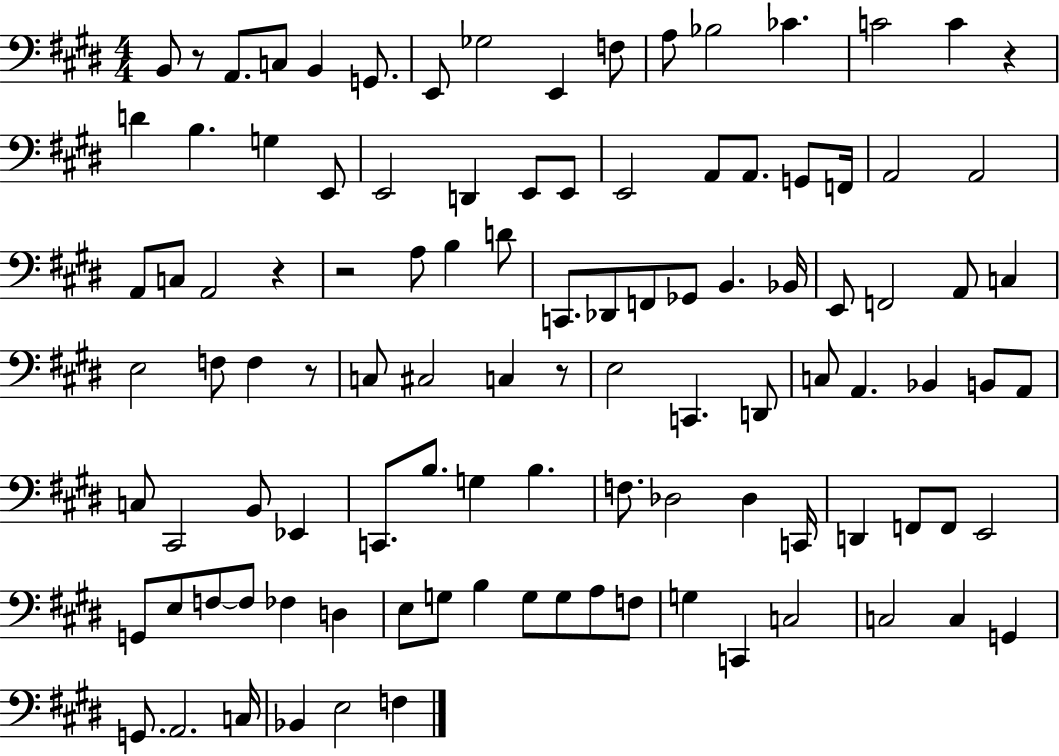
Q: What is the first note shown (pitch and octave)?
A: B2